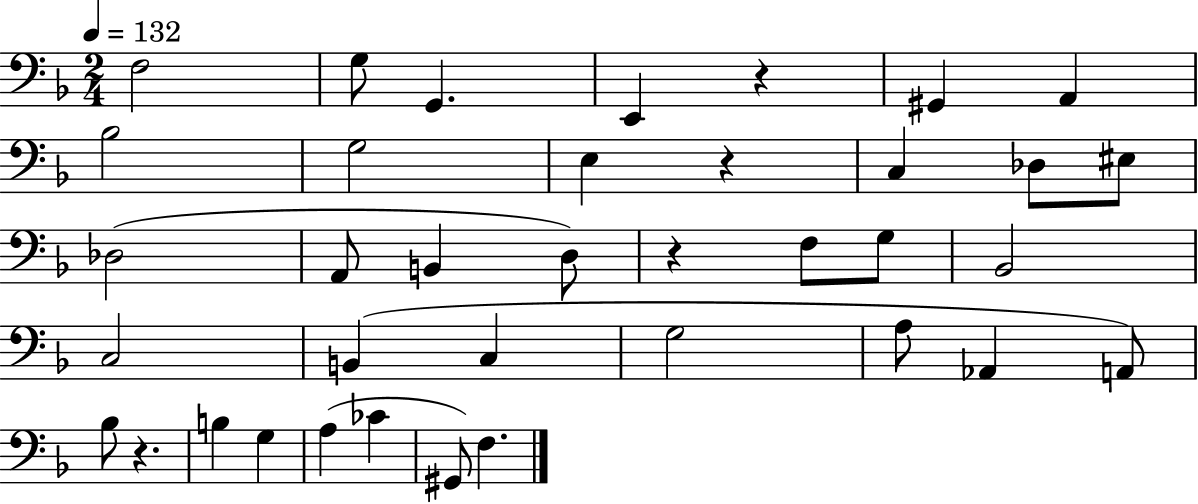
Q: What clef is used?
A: bass